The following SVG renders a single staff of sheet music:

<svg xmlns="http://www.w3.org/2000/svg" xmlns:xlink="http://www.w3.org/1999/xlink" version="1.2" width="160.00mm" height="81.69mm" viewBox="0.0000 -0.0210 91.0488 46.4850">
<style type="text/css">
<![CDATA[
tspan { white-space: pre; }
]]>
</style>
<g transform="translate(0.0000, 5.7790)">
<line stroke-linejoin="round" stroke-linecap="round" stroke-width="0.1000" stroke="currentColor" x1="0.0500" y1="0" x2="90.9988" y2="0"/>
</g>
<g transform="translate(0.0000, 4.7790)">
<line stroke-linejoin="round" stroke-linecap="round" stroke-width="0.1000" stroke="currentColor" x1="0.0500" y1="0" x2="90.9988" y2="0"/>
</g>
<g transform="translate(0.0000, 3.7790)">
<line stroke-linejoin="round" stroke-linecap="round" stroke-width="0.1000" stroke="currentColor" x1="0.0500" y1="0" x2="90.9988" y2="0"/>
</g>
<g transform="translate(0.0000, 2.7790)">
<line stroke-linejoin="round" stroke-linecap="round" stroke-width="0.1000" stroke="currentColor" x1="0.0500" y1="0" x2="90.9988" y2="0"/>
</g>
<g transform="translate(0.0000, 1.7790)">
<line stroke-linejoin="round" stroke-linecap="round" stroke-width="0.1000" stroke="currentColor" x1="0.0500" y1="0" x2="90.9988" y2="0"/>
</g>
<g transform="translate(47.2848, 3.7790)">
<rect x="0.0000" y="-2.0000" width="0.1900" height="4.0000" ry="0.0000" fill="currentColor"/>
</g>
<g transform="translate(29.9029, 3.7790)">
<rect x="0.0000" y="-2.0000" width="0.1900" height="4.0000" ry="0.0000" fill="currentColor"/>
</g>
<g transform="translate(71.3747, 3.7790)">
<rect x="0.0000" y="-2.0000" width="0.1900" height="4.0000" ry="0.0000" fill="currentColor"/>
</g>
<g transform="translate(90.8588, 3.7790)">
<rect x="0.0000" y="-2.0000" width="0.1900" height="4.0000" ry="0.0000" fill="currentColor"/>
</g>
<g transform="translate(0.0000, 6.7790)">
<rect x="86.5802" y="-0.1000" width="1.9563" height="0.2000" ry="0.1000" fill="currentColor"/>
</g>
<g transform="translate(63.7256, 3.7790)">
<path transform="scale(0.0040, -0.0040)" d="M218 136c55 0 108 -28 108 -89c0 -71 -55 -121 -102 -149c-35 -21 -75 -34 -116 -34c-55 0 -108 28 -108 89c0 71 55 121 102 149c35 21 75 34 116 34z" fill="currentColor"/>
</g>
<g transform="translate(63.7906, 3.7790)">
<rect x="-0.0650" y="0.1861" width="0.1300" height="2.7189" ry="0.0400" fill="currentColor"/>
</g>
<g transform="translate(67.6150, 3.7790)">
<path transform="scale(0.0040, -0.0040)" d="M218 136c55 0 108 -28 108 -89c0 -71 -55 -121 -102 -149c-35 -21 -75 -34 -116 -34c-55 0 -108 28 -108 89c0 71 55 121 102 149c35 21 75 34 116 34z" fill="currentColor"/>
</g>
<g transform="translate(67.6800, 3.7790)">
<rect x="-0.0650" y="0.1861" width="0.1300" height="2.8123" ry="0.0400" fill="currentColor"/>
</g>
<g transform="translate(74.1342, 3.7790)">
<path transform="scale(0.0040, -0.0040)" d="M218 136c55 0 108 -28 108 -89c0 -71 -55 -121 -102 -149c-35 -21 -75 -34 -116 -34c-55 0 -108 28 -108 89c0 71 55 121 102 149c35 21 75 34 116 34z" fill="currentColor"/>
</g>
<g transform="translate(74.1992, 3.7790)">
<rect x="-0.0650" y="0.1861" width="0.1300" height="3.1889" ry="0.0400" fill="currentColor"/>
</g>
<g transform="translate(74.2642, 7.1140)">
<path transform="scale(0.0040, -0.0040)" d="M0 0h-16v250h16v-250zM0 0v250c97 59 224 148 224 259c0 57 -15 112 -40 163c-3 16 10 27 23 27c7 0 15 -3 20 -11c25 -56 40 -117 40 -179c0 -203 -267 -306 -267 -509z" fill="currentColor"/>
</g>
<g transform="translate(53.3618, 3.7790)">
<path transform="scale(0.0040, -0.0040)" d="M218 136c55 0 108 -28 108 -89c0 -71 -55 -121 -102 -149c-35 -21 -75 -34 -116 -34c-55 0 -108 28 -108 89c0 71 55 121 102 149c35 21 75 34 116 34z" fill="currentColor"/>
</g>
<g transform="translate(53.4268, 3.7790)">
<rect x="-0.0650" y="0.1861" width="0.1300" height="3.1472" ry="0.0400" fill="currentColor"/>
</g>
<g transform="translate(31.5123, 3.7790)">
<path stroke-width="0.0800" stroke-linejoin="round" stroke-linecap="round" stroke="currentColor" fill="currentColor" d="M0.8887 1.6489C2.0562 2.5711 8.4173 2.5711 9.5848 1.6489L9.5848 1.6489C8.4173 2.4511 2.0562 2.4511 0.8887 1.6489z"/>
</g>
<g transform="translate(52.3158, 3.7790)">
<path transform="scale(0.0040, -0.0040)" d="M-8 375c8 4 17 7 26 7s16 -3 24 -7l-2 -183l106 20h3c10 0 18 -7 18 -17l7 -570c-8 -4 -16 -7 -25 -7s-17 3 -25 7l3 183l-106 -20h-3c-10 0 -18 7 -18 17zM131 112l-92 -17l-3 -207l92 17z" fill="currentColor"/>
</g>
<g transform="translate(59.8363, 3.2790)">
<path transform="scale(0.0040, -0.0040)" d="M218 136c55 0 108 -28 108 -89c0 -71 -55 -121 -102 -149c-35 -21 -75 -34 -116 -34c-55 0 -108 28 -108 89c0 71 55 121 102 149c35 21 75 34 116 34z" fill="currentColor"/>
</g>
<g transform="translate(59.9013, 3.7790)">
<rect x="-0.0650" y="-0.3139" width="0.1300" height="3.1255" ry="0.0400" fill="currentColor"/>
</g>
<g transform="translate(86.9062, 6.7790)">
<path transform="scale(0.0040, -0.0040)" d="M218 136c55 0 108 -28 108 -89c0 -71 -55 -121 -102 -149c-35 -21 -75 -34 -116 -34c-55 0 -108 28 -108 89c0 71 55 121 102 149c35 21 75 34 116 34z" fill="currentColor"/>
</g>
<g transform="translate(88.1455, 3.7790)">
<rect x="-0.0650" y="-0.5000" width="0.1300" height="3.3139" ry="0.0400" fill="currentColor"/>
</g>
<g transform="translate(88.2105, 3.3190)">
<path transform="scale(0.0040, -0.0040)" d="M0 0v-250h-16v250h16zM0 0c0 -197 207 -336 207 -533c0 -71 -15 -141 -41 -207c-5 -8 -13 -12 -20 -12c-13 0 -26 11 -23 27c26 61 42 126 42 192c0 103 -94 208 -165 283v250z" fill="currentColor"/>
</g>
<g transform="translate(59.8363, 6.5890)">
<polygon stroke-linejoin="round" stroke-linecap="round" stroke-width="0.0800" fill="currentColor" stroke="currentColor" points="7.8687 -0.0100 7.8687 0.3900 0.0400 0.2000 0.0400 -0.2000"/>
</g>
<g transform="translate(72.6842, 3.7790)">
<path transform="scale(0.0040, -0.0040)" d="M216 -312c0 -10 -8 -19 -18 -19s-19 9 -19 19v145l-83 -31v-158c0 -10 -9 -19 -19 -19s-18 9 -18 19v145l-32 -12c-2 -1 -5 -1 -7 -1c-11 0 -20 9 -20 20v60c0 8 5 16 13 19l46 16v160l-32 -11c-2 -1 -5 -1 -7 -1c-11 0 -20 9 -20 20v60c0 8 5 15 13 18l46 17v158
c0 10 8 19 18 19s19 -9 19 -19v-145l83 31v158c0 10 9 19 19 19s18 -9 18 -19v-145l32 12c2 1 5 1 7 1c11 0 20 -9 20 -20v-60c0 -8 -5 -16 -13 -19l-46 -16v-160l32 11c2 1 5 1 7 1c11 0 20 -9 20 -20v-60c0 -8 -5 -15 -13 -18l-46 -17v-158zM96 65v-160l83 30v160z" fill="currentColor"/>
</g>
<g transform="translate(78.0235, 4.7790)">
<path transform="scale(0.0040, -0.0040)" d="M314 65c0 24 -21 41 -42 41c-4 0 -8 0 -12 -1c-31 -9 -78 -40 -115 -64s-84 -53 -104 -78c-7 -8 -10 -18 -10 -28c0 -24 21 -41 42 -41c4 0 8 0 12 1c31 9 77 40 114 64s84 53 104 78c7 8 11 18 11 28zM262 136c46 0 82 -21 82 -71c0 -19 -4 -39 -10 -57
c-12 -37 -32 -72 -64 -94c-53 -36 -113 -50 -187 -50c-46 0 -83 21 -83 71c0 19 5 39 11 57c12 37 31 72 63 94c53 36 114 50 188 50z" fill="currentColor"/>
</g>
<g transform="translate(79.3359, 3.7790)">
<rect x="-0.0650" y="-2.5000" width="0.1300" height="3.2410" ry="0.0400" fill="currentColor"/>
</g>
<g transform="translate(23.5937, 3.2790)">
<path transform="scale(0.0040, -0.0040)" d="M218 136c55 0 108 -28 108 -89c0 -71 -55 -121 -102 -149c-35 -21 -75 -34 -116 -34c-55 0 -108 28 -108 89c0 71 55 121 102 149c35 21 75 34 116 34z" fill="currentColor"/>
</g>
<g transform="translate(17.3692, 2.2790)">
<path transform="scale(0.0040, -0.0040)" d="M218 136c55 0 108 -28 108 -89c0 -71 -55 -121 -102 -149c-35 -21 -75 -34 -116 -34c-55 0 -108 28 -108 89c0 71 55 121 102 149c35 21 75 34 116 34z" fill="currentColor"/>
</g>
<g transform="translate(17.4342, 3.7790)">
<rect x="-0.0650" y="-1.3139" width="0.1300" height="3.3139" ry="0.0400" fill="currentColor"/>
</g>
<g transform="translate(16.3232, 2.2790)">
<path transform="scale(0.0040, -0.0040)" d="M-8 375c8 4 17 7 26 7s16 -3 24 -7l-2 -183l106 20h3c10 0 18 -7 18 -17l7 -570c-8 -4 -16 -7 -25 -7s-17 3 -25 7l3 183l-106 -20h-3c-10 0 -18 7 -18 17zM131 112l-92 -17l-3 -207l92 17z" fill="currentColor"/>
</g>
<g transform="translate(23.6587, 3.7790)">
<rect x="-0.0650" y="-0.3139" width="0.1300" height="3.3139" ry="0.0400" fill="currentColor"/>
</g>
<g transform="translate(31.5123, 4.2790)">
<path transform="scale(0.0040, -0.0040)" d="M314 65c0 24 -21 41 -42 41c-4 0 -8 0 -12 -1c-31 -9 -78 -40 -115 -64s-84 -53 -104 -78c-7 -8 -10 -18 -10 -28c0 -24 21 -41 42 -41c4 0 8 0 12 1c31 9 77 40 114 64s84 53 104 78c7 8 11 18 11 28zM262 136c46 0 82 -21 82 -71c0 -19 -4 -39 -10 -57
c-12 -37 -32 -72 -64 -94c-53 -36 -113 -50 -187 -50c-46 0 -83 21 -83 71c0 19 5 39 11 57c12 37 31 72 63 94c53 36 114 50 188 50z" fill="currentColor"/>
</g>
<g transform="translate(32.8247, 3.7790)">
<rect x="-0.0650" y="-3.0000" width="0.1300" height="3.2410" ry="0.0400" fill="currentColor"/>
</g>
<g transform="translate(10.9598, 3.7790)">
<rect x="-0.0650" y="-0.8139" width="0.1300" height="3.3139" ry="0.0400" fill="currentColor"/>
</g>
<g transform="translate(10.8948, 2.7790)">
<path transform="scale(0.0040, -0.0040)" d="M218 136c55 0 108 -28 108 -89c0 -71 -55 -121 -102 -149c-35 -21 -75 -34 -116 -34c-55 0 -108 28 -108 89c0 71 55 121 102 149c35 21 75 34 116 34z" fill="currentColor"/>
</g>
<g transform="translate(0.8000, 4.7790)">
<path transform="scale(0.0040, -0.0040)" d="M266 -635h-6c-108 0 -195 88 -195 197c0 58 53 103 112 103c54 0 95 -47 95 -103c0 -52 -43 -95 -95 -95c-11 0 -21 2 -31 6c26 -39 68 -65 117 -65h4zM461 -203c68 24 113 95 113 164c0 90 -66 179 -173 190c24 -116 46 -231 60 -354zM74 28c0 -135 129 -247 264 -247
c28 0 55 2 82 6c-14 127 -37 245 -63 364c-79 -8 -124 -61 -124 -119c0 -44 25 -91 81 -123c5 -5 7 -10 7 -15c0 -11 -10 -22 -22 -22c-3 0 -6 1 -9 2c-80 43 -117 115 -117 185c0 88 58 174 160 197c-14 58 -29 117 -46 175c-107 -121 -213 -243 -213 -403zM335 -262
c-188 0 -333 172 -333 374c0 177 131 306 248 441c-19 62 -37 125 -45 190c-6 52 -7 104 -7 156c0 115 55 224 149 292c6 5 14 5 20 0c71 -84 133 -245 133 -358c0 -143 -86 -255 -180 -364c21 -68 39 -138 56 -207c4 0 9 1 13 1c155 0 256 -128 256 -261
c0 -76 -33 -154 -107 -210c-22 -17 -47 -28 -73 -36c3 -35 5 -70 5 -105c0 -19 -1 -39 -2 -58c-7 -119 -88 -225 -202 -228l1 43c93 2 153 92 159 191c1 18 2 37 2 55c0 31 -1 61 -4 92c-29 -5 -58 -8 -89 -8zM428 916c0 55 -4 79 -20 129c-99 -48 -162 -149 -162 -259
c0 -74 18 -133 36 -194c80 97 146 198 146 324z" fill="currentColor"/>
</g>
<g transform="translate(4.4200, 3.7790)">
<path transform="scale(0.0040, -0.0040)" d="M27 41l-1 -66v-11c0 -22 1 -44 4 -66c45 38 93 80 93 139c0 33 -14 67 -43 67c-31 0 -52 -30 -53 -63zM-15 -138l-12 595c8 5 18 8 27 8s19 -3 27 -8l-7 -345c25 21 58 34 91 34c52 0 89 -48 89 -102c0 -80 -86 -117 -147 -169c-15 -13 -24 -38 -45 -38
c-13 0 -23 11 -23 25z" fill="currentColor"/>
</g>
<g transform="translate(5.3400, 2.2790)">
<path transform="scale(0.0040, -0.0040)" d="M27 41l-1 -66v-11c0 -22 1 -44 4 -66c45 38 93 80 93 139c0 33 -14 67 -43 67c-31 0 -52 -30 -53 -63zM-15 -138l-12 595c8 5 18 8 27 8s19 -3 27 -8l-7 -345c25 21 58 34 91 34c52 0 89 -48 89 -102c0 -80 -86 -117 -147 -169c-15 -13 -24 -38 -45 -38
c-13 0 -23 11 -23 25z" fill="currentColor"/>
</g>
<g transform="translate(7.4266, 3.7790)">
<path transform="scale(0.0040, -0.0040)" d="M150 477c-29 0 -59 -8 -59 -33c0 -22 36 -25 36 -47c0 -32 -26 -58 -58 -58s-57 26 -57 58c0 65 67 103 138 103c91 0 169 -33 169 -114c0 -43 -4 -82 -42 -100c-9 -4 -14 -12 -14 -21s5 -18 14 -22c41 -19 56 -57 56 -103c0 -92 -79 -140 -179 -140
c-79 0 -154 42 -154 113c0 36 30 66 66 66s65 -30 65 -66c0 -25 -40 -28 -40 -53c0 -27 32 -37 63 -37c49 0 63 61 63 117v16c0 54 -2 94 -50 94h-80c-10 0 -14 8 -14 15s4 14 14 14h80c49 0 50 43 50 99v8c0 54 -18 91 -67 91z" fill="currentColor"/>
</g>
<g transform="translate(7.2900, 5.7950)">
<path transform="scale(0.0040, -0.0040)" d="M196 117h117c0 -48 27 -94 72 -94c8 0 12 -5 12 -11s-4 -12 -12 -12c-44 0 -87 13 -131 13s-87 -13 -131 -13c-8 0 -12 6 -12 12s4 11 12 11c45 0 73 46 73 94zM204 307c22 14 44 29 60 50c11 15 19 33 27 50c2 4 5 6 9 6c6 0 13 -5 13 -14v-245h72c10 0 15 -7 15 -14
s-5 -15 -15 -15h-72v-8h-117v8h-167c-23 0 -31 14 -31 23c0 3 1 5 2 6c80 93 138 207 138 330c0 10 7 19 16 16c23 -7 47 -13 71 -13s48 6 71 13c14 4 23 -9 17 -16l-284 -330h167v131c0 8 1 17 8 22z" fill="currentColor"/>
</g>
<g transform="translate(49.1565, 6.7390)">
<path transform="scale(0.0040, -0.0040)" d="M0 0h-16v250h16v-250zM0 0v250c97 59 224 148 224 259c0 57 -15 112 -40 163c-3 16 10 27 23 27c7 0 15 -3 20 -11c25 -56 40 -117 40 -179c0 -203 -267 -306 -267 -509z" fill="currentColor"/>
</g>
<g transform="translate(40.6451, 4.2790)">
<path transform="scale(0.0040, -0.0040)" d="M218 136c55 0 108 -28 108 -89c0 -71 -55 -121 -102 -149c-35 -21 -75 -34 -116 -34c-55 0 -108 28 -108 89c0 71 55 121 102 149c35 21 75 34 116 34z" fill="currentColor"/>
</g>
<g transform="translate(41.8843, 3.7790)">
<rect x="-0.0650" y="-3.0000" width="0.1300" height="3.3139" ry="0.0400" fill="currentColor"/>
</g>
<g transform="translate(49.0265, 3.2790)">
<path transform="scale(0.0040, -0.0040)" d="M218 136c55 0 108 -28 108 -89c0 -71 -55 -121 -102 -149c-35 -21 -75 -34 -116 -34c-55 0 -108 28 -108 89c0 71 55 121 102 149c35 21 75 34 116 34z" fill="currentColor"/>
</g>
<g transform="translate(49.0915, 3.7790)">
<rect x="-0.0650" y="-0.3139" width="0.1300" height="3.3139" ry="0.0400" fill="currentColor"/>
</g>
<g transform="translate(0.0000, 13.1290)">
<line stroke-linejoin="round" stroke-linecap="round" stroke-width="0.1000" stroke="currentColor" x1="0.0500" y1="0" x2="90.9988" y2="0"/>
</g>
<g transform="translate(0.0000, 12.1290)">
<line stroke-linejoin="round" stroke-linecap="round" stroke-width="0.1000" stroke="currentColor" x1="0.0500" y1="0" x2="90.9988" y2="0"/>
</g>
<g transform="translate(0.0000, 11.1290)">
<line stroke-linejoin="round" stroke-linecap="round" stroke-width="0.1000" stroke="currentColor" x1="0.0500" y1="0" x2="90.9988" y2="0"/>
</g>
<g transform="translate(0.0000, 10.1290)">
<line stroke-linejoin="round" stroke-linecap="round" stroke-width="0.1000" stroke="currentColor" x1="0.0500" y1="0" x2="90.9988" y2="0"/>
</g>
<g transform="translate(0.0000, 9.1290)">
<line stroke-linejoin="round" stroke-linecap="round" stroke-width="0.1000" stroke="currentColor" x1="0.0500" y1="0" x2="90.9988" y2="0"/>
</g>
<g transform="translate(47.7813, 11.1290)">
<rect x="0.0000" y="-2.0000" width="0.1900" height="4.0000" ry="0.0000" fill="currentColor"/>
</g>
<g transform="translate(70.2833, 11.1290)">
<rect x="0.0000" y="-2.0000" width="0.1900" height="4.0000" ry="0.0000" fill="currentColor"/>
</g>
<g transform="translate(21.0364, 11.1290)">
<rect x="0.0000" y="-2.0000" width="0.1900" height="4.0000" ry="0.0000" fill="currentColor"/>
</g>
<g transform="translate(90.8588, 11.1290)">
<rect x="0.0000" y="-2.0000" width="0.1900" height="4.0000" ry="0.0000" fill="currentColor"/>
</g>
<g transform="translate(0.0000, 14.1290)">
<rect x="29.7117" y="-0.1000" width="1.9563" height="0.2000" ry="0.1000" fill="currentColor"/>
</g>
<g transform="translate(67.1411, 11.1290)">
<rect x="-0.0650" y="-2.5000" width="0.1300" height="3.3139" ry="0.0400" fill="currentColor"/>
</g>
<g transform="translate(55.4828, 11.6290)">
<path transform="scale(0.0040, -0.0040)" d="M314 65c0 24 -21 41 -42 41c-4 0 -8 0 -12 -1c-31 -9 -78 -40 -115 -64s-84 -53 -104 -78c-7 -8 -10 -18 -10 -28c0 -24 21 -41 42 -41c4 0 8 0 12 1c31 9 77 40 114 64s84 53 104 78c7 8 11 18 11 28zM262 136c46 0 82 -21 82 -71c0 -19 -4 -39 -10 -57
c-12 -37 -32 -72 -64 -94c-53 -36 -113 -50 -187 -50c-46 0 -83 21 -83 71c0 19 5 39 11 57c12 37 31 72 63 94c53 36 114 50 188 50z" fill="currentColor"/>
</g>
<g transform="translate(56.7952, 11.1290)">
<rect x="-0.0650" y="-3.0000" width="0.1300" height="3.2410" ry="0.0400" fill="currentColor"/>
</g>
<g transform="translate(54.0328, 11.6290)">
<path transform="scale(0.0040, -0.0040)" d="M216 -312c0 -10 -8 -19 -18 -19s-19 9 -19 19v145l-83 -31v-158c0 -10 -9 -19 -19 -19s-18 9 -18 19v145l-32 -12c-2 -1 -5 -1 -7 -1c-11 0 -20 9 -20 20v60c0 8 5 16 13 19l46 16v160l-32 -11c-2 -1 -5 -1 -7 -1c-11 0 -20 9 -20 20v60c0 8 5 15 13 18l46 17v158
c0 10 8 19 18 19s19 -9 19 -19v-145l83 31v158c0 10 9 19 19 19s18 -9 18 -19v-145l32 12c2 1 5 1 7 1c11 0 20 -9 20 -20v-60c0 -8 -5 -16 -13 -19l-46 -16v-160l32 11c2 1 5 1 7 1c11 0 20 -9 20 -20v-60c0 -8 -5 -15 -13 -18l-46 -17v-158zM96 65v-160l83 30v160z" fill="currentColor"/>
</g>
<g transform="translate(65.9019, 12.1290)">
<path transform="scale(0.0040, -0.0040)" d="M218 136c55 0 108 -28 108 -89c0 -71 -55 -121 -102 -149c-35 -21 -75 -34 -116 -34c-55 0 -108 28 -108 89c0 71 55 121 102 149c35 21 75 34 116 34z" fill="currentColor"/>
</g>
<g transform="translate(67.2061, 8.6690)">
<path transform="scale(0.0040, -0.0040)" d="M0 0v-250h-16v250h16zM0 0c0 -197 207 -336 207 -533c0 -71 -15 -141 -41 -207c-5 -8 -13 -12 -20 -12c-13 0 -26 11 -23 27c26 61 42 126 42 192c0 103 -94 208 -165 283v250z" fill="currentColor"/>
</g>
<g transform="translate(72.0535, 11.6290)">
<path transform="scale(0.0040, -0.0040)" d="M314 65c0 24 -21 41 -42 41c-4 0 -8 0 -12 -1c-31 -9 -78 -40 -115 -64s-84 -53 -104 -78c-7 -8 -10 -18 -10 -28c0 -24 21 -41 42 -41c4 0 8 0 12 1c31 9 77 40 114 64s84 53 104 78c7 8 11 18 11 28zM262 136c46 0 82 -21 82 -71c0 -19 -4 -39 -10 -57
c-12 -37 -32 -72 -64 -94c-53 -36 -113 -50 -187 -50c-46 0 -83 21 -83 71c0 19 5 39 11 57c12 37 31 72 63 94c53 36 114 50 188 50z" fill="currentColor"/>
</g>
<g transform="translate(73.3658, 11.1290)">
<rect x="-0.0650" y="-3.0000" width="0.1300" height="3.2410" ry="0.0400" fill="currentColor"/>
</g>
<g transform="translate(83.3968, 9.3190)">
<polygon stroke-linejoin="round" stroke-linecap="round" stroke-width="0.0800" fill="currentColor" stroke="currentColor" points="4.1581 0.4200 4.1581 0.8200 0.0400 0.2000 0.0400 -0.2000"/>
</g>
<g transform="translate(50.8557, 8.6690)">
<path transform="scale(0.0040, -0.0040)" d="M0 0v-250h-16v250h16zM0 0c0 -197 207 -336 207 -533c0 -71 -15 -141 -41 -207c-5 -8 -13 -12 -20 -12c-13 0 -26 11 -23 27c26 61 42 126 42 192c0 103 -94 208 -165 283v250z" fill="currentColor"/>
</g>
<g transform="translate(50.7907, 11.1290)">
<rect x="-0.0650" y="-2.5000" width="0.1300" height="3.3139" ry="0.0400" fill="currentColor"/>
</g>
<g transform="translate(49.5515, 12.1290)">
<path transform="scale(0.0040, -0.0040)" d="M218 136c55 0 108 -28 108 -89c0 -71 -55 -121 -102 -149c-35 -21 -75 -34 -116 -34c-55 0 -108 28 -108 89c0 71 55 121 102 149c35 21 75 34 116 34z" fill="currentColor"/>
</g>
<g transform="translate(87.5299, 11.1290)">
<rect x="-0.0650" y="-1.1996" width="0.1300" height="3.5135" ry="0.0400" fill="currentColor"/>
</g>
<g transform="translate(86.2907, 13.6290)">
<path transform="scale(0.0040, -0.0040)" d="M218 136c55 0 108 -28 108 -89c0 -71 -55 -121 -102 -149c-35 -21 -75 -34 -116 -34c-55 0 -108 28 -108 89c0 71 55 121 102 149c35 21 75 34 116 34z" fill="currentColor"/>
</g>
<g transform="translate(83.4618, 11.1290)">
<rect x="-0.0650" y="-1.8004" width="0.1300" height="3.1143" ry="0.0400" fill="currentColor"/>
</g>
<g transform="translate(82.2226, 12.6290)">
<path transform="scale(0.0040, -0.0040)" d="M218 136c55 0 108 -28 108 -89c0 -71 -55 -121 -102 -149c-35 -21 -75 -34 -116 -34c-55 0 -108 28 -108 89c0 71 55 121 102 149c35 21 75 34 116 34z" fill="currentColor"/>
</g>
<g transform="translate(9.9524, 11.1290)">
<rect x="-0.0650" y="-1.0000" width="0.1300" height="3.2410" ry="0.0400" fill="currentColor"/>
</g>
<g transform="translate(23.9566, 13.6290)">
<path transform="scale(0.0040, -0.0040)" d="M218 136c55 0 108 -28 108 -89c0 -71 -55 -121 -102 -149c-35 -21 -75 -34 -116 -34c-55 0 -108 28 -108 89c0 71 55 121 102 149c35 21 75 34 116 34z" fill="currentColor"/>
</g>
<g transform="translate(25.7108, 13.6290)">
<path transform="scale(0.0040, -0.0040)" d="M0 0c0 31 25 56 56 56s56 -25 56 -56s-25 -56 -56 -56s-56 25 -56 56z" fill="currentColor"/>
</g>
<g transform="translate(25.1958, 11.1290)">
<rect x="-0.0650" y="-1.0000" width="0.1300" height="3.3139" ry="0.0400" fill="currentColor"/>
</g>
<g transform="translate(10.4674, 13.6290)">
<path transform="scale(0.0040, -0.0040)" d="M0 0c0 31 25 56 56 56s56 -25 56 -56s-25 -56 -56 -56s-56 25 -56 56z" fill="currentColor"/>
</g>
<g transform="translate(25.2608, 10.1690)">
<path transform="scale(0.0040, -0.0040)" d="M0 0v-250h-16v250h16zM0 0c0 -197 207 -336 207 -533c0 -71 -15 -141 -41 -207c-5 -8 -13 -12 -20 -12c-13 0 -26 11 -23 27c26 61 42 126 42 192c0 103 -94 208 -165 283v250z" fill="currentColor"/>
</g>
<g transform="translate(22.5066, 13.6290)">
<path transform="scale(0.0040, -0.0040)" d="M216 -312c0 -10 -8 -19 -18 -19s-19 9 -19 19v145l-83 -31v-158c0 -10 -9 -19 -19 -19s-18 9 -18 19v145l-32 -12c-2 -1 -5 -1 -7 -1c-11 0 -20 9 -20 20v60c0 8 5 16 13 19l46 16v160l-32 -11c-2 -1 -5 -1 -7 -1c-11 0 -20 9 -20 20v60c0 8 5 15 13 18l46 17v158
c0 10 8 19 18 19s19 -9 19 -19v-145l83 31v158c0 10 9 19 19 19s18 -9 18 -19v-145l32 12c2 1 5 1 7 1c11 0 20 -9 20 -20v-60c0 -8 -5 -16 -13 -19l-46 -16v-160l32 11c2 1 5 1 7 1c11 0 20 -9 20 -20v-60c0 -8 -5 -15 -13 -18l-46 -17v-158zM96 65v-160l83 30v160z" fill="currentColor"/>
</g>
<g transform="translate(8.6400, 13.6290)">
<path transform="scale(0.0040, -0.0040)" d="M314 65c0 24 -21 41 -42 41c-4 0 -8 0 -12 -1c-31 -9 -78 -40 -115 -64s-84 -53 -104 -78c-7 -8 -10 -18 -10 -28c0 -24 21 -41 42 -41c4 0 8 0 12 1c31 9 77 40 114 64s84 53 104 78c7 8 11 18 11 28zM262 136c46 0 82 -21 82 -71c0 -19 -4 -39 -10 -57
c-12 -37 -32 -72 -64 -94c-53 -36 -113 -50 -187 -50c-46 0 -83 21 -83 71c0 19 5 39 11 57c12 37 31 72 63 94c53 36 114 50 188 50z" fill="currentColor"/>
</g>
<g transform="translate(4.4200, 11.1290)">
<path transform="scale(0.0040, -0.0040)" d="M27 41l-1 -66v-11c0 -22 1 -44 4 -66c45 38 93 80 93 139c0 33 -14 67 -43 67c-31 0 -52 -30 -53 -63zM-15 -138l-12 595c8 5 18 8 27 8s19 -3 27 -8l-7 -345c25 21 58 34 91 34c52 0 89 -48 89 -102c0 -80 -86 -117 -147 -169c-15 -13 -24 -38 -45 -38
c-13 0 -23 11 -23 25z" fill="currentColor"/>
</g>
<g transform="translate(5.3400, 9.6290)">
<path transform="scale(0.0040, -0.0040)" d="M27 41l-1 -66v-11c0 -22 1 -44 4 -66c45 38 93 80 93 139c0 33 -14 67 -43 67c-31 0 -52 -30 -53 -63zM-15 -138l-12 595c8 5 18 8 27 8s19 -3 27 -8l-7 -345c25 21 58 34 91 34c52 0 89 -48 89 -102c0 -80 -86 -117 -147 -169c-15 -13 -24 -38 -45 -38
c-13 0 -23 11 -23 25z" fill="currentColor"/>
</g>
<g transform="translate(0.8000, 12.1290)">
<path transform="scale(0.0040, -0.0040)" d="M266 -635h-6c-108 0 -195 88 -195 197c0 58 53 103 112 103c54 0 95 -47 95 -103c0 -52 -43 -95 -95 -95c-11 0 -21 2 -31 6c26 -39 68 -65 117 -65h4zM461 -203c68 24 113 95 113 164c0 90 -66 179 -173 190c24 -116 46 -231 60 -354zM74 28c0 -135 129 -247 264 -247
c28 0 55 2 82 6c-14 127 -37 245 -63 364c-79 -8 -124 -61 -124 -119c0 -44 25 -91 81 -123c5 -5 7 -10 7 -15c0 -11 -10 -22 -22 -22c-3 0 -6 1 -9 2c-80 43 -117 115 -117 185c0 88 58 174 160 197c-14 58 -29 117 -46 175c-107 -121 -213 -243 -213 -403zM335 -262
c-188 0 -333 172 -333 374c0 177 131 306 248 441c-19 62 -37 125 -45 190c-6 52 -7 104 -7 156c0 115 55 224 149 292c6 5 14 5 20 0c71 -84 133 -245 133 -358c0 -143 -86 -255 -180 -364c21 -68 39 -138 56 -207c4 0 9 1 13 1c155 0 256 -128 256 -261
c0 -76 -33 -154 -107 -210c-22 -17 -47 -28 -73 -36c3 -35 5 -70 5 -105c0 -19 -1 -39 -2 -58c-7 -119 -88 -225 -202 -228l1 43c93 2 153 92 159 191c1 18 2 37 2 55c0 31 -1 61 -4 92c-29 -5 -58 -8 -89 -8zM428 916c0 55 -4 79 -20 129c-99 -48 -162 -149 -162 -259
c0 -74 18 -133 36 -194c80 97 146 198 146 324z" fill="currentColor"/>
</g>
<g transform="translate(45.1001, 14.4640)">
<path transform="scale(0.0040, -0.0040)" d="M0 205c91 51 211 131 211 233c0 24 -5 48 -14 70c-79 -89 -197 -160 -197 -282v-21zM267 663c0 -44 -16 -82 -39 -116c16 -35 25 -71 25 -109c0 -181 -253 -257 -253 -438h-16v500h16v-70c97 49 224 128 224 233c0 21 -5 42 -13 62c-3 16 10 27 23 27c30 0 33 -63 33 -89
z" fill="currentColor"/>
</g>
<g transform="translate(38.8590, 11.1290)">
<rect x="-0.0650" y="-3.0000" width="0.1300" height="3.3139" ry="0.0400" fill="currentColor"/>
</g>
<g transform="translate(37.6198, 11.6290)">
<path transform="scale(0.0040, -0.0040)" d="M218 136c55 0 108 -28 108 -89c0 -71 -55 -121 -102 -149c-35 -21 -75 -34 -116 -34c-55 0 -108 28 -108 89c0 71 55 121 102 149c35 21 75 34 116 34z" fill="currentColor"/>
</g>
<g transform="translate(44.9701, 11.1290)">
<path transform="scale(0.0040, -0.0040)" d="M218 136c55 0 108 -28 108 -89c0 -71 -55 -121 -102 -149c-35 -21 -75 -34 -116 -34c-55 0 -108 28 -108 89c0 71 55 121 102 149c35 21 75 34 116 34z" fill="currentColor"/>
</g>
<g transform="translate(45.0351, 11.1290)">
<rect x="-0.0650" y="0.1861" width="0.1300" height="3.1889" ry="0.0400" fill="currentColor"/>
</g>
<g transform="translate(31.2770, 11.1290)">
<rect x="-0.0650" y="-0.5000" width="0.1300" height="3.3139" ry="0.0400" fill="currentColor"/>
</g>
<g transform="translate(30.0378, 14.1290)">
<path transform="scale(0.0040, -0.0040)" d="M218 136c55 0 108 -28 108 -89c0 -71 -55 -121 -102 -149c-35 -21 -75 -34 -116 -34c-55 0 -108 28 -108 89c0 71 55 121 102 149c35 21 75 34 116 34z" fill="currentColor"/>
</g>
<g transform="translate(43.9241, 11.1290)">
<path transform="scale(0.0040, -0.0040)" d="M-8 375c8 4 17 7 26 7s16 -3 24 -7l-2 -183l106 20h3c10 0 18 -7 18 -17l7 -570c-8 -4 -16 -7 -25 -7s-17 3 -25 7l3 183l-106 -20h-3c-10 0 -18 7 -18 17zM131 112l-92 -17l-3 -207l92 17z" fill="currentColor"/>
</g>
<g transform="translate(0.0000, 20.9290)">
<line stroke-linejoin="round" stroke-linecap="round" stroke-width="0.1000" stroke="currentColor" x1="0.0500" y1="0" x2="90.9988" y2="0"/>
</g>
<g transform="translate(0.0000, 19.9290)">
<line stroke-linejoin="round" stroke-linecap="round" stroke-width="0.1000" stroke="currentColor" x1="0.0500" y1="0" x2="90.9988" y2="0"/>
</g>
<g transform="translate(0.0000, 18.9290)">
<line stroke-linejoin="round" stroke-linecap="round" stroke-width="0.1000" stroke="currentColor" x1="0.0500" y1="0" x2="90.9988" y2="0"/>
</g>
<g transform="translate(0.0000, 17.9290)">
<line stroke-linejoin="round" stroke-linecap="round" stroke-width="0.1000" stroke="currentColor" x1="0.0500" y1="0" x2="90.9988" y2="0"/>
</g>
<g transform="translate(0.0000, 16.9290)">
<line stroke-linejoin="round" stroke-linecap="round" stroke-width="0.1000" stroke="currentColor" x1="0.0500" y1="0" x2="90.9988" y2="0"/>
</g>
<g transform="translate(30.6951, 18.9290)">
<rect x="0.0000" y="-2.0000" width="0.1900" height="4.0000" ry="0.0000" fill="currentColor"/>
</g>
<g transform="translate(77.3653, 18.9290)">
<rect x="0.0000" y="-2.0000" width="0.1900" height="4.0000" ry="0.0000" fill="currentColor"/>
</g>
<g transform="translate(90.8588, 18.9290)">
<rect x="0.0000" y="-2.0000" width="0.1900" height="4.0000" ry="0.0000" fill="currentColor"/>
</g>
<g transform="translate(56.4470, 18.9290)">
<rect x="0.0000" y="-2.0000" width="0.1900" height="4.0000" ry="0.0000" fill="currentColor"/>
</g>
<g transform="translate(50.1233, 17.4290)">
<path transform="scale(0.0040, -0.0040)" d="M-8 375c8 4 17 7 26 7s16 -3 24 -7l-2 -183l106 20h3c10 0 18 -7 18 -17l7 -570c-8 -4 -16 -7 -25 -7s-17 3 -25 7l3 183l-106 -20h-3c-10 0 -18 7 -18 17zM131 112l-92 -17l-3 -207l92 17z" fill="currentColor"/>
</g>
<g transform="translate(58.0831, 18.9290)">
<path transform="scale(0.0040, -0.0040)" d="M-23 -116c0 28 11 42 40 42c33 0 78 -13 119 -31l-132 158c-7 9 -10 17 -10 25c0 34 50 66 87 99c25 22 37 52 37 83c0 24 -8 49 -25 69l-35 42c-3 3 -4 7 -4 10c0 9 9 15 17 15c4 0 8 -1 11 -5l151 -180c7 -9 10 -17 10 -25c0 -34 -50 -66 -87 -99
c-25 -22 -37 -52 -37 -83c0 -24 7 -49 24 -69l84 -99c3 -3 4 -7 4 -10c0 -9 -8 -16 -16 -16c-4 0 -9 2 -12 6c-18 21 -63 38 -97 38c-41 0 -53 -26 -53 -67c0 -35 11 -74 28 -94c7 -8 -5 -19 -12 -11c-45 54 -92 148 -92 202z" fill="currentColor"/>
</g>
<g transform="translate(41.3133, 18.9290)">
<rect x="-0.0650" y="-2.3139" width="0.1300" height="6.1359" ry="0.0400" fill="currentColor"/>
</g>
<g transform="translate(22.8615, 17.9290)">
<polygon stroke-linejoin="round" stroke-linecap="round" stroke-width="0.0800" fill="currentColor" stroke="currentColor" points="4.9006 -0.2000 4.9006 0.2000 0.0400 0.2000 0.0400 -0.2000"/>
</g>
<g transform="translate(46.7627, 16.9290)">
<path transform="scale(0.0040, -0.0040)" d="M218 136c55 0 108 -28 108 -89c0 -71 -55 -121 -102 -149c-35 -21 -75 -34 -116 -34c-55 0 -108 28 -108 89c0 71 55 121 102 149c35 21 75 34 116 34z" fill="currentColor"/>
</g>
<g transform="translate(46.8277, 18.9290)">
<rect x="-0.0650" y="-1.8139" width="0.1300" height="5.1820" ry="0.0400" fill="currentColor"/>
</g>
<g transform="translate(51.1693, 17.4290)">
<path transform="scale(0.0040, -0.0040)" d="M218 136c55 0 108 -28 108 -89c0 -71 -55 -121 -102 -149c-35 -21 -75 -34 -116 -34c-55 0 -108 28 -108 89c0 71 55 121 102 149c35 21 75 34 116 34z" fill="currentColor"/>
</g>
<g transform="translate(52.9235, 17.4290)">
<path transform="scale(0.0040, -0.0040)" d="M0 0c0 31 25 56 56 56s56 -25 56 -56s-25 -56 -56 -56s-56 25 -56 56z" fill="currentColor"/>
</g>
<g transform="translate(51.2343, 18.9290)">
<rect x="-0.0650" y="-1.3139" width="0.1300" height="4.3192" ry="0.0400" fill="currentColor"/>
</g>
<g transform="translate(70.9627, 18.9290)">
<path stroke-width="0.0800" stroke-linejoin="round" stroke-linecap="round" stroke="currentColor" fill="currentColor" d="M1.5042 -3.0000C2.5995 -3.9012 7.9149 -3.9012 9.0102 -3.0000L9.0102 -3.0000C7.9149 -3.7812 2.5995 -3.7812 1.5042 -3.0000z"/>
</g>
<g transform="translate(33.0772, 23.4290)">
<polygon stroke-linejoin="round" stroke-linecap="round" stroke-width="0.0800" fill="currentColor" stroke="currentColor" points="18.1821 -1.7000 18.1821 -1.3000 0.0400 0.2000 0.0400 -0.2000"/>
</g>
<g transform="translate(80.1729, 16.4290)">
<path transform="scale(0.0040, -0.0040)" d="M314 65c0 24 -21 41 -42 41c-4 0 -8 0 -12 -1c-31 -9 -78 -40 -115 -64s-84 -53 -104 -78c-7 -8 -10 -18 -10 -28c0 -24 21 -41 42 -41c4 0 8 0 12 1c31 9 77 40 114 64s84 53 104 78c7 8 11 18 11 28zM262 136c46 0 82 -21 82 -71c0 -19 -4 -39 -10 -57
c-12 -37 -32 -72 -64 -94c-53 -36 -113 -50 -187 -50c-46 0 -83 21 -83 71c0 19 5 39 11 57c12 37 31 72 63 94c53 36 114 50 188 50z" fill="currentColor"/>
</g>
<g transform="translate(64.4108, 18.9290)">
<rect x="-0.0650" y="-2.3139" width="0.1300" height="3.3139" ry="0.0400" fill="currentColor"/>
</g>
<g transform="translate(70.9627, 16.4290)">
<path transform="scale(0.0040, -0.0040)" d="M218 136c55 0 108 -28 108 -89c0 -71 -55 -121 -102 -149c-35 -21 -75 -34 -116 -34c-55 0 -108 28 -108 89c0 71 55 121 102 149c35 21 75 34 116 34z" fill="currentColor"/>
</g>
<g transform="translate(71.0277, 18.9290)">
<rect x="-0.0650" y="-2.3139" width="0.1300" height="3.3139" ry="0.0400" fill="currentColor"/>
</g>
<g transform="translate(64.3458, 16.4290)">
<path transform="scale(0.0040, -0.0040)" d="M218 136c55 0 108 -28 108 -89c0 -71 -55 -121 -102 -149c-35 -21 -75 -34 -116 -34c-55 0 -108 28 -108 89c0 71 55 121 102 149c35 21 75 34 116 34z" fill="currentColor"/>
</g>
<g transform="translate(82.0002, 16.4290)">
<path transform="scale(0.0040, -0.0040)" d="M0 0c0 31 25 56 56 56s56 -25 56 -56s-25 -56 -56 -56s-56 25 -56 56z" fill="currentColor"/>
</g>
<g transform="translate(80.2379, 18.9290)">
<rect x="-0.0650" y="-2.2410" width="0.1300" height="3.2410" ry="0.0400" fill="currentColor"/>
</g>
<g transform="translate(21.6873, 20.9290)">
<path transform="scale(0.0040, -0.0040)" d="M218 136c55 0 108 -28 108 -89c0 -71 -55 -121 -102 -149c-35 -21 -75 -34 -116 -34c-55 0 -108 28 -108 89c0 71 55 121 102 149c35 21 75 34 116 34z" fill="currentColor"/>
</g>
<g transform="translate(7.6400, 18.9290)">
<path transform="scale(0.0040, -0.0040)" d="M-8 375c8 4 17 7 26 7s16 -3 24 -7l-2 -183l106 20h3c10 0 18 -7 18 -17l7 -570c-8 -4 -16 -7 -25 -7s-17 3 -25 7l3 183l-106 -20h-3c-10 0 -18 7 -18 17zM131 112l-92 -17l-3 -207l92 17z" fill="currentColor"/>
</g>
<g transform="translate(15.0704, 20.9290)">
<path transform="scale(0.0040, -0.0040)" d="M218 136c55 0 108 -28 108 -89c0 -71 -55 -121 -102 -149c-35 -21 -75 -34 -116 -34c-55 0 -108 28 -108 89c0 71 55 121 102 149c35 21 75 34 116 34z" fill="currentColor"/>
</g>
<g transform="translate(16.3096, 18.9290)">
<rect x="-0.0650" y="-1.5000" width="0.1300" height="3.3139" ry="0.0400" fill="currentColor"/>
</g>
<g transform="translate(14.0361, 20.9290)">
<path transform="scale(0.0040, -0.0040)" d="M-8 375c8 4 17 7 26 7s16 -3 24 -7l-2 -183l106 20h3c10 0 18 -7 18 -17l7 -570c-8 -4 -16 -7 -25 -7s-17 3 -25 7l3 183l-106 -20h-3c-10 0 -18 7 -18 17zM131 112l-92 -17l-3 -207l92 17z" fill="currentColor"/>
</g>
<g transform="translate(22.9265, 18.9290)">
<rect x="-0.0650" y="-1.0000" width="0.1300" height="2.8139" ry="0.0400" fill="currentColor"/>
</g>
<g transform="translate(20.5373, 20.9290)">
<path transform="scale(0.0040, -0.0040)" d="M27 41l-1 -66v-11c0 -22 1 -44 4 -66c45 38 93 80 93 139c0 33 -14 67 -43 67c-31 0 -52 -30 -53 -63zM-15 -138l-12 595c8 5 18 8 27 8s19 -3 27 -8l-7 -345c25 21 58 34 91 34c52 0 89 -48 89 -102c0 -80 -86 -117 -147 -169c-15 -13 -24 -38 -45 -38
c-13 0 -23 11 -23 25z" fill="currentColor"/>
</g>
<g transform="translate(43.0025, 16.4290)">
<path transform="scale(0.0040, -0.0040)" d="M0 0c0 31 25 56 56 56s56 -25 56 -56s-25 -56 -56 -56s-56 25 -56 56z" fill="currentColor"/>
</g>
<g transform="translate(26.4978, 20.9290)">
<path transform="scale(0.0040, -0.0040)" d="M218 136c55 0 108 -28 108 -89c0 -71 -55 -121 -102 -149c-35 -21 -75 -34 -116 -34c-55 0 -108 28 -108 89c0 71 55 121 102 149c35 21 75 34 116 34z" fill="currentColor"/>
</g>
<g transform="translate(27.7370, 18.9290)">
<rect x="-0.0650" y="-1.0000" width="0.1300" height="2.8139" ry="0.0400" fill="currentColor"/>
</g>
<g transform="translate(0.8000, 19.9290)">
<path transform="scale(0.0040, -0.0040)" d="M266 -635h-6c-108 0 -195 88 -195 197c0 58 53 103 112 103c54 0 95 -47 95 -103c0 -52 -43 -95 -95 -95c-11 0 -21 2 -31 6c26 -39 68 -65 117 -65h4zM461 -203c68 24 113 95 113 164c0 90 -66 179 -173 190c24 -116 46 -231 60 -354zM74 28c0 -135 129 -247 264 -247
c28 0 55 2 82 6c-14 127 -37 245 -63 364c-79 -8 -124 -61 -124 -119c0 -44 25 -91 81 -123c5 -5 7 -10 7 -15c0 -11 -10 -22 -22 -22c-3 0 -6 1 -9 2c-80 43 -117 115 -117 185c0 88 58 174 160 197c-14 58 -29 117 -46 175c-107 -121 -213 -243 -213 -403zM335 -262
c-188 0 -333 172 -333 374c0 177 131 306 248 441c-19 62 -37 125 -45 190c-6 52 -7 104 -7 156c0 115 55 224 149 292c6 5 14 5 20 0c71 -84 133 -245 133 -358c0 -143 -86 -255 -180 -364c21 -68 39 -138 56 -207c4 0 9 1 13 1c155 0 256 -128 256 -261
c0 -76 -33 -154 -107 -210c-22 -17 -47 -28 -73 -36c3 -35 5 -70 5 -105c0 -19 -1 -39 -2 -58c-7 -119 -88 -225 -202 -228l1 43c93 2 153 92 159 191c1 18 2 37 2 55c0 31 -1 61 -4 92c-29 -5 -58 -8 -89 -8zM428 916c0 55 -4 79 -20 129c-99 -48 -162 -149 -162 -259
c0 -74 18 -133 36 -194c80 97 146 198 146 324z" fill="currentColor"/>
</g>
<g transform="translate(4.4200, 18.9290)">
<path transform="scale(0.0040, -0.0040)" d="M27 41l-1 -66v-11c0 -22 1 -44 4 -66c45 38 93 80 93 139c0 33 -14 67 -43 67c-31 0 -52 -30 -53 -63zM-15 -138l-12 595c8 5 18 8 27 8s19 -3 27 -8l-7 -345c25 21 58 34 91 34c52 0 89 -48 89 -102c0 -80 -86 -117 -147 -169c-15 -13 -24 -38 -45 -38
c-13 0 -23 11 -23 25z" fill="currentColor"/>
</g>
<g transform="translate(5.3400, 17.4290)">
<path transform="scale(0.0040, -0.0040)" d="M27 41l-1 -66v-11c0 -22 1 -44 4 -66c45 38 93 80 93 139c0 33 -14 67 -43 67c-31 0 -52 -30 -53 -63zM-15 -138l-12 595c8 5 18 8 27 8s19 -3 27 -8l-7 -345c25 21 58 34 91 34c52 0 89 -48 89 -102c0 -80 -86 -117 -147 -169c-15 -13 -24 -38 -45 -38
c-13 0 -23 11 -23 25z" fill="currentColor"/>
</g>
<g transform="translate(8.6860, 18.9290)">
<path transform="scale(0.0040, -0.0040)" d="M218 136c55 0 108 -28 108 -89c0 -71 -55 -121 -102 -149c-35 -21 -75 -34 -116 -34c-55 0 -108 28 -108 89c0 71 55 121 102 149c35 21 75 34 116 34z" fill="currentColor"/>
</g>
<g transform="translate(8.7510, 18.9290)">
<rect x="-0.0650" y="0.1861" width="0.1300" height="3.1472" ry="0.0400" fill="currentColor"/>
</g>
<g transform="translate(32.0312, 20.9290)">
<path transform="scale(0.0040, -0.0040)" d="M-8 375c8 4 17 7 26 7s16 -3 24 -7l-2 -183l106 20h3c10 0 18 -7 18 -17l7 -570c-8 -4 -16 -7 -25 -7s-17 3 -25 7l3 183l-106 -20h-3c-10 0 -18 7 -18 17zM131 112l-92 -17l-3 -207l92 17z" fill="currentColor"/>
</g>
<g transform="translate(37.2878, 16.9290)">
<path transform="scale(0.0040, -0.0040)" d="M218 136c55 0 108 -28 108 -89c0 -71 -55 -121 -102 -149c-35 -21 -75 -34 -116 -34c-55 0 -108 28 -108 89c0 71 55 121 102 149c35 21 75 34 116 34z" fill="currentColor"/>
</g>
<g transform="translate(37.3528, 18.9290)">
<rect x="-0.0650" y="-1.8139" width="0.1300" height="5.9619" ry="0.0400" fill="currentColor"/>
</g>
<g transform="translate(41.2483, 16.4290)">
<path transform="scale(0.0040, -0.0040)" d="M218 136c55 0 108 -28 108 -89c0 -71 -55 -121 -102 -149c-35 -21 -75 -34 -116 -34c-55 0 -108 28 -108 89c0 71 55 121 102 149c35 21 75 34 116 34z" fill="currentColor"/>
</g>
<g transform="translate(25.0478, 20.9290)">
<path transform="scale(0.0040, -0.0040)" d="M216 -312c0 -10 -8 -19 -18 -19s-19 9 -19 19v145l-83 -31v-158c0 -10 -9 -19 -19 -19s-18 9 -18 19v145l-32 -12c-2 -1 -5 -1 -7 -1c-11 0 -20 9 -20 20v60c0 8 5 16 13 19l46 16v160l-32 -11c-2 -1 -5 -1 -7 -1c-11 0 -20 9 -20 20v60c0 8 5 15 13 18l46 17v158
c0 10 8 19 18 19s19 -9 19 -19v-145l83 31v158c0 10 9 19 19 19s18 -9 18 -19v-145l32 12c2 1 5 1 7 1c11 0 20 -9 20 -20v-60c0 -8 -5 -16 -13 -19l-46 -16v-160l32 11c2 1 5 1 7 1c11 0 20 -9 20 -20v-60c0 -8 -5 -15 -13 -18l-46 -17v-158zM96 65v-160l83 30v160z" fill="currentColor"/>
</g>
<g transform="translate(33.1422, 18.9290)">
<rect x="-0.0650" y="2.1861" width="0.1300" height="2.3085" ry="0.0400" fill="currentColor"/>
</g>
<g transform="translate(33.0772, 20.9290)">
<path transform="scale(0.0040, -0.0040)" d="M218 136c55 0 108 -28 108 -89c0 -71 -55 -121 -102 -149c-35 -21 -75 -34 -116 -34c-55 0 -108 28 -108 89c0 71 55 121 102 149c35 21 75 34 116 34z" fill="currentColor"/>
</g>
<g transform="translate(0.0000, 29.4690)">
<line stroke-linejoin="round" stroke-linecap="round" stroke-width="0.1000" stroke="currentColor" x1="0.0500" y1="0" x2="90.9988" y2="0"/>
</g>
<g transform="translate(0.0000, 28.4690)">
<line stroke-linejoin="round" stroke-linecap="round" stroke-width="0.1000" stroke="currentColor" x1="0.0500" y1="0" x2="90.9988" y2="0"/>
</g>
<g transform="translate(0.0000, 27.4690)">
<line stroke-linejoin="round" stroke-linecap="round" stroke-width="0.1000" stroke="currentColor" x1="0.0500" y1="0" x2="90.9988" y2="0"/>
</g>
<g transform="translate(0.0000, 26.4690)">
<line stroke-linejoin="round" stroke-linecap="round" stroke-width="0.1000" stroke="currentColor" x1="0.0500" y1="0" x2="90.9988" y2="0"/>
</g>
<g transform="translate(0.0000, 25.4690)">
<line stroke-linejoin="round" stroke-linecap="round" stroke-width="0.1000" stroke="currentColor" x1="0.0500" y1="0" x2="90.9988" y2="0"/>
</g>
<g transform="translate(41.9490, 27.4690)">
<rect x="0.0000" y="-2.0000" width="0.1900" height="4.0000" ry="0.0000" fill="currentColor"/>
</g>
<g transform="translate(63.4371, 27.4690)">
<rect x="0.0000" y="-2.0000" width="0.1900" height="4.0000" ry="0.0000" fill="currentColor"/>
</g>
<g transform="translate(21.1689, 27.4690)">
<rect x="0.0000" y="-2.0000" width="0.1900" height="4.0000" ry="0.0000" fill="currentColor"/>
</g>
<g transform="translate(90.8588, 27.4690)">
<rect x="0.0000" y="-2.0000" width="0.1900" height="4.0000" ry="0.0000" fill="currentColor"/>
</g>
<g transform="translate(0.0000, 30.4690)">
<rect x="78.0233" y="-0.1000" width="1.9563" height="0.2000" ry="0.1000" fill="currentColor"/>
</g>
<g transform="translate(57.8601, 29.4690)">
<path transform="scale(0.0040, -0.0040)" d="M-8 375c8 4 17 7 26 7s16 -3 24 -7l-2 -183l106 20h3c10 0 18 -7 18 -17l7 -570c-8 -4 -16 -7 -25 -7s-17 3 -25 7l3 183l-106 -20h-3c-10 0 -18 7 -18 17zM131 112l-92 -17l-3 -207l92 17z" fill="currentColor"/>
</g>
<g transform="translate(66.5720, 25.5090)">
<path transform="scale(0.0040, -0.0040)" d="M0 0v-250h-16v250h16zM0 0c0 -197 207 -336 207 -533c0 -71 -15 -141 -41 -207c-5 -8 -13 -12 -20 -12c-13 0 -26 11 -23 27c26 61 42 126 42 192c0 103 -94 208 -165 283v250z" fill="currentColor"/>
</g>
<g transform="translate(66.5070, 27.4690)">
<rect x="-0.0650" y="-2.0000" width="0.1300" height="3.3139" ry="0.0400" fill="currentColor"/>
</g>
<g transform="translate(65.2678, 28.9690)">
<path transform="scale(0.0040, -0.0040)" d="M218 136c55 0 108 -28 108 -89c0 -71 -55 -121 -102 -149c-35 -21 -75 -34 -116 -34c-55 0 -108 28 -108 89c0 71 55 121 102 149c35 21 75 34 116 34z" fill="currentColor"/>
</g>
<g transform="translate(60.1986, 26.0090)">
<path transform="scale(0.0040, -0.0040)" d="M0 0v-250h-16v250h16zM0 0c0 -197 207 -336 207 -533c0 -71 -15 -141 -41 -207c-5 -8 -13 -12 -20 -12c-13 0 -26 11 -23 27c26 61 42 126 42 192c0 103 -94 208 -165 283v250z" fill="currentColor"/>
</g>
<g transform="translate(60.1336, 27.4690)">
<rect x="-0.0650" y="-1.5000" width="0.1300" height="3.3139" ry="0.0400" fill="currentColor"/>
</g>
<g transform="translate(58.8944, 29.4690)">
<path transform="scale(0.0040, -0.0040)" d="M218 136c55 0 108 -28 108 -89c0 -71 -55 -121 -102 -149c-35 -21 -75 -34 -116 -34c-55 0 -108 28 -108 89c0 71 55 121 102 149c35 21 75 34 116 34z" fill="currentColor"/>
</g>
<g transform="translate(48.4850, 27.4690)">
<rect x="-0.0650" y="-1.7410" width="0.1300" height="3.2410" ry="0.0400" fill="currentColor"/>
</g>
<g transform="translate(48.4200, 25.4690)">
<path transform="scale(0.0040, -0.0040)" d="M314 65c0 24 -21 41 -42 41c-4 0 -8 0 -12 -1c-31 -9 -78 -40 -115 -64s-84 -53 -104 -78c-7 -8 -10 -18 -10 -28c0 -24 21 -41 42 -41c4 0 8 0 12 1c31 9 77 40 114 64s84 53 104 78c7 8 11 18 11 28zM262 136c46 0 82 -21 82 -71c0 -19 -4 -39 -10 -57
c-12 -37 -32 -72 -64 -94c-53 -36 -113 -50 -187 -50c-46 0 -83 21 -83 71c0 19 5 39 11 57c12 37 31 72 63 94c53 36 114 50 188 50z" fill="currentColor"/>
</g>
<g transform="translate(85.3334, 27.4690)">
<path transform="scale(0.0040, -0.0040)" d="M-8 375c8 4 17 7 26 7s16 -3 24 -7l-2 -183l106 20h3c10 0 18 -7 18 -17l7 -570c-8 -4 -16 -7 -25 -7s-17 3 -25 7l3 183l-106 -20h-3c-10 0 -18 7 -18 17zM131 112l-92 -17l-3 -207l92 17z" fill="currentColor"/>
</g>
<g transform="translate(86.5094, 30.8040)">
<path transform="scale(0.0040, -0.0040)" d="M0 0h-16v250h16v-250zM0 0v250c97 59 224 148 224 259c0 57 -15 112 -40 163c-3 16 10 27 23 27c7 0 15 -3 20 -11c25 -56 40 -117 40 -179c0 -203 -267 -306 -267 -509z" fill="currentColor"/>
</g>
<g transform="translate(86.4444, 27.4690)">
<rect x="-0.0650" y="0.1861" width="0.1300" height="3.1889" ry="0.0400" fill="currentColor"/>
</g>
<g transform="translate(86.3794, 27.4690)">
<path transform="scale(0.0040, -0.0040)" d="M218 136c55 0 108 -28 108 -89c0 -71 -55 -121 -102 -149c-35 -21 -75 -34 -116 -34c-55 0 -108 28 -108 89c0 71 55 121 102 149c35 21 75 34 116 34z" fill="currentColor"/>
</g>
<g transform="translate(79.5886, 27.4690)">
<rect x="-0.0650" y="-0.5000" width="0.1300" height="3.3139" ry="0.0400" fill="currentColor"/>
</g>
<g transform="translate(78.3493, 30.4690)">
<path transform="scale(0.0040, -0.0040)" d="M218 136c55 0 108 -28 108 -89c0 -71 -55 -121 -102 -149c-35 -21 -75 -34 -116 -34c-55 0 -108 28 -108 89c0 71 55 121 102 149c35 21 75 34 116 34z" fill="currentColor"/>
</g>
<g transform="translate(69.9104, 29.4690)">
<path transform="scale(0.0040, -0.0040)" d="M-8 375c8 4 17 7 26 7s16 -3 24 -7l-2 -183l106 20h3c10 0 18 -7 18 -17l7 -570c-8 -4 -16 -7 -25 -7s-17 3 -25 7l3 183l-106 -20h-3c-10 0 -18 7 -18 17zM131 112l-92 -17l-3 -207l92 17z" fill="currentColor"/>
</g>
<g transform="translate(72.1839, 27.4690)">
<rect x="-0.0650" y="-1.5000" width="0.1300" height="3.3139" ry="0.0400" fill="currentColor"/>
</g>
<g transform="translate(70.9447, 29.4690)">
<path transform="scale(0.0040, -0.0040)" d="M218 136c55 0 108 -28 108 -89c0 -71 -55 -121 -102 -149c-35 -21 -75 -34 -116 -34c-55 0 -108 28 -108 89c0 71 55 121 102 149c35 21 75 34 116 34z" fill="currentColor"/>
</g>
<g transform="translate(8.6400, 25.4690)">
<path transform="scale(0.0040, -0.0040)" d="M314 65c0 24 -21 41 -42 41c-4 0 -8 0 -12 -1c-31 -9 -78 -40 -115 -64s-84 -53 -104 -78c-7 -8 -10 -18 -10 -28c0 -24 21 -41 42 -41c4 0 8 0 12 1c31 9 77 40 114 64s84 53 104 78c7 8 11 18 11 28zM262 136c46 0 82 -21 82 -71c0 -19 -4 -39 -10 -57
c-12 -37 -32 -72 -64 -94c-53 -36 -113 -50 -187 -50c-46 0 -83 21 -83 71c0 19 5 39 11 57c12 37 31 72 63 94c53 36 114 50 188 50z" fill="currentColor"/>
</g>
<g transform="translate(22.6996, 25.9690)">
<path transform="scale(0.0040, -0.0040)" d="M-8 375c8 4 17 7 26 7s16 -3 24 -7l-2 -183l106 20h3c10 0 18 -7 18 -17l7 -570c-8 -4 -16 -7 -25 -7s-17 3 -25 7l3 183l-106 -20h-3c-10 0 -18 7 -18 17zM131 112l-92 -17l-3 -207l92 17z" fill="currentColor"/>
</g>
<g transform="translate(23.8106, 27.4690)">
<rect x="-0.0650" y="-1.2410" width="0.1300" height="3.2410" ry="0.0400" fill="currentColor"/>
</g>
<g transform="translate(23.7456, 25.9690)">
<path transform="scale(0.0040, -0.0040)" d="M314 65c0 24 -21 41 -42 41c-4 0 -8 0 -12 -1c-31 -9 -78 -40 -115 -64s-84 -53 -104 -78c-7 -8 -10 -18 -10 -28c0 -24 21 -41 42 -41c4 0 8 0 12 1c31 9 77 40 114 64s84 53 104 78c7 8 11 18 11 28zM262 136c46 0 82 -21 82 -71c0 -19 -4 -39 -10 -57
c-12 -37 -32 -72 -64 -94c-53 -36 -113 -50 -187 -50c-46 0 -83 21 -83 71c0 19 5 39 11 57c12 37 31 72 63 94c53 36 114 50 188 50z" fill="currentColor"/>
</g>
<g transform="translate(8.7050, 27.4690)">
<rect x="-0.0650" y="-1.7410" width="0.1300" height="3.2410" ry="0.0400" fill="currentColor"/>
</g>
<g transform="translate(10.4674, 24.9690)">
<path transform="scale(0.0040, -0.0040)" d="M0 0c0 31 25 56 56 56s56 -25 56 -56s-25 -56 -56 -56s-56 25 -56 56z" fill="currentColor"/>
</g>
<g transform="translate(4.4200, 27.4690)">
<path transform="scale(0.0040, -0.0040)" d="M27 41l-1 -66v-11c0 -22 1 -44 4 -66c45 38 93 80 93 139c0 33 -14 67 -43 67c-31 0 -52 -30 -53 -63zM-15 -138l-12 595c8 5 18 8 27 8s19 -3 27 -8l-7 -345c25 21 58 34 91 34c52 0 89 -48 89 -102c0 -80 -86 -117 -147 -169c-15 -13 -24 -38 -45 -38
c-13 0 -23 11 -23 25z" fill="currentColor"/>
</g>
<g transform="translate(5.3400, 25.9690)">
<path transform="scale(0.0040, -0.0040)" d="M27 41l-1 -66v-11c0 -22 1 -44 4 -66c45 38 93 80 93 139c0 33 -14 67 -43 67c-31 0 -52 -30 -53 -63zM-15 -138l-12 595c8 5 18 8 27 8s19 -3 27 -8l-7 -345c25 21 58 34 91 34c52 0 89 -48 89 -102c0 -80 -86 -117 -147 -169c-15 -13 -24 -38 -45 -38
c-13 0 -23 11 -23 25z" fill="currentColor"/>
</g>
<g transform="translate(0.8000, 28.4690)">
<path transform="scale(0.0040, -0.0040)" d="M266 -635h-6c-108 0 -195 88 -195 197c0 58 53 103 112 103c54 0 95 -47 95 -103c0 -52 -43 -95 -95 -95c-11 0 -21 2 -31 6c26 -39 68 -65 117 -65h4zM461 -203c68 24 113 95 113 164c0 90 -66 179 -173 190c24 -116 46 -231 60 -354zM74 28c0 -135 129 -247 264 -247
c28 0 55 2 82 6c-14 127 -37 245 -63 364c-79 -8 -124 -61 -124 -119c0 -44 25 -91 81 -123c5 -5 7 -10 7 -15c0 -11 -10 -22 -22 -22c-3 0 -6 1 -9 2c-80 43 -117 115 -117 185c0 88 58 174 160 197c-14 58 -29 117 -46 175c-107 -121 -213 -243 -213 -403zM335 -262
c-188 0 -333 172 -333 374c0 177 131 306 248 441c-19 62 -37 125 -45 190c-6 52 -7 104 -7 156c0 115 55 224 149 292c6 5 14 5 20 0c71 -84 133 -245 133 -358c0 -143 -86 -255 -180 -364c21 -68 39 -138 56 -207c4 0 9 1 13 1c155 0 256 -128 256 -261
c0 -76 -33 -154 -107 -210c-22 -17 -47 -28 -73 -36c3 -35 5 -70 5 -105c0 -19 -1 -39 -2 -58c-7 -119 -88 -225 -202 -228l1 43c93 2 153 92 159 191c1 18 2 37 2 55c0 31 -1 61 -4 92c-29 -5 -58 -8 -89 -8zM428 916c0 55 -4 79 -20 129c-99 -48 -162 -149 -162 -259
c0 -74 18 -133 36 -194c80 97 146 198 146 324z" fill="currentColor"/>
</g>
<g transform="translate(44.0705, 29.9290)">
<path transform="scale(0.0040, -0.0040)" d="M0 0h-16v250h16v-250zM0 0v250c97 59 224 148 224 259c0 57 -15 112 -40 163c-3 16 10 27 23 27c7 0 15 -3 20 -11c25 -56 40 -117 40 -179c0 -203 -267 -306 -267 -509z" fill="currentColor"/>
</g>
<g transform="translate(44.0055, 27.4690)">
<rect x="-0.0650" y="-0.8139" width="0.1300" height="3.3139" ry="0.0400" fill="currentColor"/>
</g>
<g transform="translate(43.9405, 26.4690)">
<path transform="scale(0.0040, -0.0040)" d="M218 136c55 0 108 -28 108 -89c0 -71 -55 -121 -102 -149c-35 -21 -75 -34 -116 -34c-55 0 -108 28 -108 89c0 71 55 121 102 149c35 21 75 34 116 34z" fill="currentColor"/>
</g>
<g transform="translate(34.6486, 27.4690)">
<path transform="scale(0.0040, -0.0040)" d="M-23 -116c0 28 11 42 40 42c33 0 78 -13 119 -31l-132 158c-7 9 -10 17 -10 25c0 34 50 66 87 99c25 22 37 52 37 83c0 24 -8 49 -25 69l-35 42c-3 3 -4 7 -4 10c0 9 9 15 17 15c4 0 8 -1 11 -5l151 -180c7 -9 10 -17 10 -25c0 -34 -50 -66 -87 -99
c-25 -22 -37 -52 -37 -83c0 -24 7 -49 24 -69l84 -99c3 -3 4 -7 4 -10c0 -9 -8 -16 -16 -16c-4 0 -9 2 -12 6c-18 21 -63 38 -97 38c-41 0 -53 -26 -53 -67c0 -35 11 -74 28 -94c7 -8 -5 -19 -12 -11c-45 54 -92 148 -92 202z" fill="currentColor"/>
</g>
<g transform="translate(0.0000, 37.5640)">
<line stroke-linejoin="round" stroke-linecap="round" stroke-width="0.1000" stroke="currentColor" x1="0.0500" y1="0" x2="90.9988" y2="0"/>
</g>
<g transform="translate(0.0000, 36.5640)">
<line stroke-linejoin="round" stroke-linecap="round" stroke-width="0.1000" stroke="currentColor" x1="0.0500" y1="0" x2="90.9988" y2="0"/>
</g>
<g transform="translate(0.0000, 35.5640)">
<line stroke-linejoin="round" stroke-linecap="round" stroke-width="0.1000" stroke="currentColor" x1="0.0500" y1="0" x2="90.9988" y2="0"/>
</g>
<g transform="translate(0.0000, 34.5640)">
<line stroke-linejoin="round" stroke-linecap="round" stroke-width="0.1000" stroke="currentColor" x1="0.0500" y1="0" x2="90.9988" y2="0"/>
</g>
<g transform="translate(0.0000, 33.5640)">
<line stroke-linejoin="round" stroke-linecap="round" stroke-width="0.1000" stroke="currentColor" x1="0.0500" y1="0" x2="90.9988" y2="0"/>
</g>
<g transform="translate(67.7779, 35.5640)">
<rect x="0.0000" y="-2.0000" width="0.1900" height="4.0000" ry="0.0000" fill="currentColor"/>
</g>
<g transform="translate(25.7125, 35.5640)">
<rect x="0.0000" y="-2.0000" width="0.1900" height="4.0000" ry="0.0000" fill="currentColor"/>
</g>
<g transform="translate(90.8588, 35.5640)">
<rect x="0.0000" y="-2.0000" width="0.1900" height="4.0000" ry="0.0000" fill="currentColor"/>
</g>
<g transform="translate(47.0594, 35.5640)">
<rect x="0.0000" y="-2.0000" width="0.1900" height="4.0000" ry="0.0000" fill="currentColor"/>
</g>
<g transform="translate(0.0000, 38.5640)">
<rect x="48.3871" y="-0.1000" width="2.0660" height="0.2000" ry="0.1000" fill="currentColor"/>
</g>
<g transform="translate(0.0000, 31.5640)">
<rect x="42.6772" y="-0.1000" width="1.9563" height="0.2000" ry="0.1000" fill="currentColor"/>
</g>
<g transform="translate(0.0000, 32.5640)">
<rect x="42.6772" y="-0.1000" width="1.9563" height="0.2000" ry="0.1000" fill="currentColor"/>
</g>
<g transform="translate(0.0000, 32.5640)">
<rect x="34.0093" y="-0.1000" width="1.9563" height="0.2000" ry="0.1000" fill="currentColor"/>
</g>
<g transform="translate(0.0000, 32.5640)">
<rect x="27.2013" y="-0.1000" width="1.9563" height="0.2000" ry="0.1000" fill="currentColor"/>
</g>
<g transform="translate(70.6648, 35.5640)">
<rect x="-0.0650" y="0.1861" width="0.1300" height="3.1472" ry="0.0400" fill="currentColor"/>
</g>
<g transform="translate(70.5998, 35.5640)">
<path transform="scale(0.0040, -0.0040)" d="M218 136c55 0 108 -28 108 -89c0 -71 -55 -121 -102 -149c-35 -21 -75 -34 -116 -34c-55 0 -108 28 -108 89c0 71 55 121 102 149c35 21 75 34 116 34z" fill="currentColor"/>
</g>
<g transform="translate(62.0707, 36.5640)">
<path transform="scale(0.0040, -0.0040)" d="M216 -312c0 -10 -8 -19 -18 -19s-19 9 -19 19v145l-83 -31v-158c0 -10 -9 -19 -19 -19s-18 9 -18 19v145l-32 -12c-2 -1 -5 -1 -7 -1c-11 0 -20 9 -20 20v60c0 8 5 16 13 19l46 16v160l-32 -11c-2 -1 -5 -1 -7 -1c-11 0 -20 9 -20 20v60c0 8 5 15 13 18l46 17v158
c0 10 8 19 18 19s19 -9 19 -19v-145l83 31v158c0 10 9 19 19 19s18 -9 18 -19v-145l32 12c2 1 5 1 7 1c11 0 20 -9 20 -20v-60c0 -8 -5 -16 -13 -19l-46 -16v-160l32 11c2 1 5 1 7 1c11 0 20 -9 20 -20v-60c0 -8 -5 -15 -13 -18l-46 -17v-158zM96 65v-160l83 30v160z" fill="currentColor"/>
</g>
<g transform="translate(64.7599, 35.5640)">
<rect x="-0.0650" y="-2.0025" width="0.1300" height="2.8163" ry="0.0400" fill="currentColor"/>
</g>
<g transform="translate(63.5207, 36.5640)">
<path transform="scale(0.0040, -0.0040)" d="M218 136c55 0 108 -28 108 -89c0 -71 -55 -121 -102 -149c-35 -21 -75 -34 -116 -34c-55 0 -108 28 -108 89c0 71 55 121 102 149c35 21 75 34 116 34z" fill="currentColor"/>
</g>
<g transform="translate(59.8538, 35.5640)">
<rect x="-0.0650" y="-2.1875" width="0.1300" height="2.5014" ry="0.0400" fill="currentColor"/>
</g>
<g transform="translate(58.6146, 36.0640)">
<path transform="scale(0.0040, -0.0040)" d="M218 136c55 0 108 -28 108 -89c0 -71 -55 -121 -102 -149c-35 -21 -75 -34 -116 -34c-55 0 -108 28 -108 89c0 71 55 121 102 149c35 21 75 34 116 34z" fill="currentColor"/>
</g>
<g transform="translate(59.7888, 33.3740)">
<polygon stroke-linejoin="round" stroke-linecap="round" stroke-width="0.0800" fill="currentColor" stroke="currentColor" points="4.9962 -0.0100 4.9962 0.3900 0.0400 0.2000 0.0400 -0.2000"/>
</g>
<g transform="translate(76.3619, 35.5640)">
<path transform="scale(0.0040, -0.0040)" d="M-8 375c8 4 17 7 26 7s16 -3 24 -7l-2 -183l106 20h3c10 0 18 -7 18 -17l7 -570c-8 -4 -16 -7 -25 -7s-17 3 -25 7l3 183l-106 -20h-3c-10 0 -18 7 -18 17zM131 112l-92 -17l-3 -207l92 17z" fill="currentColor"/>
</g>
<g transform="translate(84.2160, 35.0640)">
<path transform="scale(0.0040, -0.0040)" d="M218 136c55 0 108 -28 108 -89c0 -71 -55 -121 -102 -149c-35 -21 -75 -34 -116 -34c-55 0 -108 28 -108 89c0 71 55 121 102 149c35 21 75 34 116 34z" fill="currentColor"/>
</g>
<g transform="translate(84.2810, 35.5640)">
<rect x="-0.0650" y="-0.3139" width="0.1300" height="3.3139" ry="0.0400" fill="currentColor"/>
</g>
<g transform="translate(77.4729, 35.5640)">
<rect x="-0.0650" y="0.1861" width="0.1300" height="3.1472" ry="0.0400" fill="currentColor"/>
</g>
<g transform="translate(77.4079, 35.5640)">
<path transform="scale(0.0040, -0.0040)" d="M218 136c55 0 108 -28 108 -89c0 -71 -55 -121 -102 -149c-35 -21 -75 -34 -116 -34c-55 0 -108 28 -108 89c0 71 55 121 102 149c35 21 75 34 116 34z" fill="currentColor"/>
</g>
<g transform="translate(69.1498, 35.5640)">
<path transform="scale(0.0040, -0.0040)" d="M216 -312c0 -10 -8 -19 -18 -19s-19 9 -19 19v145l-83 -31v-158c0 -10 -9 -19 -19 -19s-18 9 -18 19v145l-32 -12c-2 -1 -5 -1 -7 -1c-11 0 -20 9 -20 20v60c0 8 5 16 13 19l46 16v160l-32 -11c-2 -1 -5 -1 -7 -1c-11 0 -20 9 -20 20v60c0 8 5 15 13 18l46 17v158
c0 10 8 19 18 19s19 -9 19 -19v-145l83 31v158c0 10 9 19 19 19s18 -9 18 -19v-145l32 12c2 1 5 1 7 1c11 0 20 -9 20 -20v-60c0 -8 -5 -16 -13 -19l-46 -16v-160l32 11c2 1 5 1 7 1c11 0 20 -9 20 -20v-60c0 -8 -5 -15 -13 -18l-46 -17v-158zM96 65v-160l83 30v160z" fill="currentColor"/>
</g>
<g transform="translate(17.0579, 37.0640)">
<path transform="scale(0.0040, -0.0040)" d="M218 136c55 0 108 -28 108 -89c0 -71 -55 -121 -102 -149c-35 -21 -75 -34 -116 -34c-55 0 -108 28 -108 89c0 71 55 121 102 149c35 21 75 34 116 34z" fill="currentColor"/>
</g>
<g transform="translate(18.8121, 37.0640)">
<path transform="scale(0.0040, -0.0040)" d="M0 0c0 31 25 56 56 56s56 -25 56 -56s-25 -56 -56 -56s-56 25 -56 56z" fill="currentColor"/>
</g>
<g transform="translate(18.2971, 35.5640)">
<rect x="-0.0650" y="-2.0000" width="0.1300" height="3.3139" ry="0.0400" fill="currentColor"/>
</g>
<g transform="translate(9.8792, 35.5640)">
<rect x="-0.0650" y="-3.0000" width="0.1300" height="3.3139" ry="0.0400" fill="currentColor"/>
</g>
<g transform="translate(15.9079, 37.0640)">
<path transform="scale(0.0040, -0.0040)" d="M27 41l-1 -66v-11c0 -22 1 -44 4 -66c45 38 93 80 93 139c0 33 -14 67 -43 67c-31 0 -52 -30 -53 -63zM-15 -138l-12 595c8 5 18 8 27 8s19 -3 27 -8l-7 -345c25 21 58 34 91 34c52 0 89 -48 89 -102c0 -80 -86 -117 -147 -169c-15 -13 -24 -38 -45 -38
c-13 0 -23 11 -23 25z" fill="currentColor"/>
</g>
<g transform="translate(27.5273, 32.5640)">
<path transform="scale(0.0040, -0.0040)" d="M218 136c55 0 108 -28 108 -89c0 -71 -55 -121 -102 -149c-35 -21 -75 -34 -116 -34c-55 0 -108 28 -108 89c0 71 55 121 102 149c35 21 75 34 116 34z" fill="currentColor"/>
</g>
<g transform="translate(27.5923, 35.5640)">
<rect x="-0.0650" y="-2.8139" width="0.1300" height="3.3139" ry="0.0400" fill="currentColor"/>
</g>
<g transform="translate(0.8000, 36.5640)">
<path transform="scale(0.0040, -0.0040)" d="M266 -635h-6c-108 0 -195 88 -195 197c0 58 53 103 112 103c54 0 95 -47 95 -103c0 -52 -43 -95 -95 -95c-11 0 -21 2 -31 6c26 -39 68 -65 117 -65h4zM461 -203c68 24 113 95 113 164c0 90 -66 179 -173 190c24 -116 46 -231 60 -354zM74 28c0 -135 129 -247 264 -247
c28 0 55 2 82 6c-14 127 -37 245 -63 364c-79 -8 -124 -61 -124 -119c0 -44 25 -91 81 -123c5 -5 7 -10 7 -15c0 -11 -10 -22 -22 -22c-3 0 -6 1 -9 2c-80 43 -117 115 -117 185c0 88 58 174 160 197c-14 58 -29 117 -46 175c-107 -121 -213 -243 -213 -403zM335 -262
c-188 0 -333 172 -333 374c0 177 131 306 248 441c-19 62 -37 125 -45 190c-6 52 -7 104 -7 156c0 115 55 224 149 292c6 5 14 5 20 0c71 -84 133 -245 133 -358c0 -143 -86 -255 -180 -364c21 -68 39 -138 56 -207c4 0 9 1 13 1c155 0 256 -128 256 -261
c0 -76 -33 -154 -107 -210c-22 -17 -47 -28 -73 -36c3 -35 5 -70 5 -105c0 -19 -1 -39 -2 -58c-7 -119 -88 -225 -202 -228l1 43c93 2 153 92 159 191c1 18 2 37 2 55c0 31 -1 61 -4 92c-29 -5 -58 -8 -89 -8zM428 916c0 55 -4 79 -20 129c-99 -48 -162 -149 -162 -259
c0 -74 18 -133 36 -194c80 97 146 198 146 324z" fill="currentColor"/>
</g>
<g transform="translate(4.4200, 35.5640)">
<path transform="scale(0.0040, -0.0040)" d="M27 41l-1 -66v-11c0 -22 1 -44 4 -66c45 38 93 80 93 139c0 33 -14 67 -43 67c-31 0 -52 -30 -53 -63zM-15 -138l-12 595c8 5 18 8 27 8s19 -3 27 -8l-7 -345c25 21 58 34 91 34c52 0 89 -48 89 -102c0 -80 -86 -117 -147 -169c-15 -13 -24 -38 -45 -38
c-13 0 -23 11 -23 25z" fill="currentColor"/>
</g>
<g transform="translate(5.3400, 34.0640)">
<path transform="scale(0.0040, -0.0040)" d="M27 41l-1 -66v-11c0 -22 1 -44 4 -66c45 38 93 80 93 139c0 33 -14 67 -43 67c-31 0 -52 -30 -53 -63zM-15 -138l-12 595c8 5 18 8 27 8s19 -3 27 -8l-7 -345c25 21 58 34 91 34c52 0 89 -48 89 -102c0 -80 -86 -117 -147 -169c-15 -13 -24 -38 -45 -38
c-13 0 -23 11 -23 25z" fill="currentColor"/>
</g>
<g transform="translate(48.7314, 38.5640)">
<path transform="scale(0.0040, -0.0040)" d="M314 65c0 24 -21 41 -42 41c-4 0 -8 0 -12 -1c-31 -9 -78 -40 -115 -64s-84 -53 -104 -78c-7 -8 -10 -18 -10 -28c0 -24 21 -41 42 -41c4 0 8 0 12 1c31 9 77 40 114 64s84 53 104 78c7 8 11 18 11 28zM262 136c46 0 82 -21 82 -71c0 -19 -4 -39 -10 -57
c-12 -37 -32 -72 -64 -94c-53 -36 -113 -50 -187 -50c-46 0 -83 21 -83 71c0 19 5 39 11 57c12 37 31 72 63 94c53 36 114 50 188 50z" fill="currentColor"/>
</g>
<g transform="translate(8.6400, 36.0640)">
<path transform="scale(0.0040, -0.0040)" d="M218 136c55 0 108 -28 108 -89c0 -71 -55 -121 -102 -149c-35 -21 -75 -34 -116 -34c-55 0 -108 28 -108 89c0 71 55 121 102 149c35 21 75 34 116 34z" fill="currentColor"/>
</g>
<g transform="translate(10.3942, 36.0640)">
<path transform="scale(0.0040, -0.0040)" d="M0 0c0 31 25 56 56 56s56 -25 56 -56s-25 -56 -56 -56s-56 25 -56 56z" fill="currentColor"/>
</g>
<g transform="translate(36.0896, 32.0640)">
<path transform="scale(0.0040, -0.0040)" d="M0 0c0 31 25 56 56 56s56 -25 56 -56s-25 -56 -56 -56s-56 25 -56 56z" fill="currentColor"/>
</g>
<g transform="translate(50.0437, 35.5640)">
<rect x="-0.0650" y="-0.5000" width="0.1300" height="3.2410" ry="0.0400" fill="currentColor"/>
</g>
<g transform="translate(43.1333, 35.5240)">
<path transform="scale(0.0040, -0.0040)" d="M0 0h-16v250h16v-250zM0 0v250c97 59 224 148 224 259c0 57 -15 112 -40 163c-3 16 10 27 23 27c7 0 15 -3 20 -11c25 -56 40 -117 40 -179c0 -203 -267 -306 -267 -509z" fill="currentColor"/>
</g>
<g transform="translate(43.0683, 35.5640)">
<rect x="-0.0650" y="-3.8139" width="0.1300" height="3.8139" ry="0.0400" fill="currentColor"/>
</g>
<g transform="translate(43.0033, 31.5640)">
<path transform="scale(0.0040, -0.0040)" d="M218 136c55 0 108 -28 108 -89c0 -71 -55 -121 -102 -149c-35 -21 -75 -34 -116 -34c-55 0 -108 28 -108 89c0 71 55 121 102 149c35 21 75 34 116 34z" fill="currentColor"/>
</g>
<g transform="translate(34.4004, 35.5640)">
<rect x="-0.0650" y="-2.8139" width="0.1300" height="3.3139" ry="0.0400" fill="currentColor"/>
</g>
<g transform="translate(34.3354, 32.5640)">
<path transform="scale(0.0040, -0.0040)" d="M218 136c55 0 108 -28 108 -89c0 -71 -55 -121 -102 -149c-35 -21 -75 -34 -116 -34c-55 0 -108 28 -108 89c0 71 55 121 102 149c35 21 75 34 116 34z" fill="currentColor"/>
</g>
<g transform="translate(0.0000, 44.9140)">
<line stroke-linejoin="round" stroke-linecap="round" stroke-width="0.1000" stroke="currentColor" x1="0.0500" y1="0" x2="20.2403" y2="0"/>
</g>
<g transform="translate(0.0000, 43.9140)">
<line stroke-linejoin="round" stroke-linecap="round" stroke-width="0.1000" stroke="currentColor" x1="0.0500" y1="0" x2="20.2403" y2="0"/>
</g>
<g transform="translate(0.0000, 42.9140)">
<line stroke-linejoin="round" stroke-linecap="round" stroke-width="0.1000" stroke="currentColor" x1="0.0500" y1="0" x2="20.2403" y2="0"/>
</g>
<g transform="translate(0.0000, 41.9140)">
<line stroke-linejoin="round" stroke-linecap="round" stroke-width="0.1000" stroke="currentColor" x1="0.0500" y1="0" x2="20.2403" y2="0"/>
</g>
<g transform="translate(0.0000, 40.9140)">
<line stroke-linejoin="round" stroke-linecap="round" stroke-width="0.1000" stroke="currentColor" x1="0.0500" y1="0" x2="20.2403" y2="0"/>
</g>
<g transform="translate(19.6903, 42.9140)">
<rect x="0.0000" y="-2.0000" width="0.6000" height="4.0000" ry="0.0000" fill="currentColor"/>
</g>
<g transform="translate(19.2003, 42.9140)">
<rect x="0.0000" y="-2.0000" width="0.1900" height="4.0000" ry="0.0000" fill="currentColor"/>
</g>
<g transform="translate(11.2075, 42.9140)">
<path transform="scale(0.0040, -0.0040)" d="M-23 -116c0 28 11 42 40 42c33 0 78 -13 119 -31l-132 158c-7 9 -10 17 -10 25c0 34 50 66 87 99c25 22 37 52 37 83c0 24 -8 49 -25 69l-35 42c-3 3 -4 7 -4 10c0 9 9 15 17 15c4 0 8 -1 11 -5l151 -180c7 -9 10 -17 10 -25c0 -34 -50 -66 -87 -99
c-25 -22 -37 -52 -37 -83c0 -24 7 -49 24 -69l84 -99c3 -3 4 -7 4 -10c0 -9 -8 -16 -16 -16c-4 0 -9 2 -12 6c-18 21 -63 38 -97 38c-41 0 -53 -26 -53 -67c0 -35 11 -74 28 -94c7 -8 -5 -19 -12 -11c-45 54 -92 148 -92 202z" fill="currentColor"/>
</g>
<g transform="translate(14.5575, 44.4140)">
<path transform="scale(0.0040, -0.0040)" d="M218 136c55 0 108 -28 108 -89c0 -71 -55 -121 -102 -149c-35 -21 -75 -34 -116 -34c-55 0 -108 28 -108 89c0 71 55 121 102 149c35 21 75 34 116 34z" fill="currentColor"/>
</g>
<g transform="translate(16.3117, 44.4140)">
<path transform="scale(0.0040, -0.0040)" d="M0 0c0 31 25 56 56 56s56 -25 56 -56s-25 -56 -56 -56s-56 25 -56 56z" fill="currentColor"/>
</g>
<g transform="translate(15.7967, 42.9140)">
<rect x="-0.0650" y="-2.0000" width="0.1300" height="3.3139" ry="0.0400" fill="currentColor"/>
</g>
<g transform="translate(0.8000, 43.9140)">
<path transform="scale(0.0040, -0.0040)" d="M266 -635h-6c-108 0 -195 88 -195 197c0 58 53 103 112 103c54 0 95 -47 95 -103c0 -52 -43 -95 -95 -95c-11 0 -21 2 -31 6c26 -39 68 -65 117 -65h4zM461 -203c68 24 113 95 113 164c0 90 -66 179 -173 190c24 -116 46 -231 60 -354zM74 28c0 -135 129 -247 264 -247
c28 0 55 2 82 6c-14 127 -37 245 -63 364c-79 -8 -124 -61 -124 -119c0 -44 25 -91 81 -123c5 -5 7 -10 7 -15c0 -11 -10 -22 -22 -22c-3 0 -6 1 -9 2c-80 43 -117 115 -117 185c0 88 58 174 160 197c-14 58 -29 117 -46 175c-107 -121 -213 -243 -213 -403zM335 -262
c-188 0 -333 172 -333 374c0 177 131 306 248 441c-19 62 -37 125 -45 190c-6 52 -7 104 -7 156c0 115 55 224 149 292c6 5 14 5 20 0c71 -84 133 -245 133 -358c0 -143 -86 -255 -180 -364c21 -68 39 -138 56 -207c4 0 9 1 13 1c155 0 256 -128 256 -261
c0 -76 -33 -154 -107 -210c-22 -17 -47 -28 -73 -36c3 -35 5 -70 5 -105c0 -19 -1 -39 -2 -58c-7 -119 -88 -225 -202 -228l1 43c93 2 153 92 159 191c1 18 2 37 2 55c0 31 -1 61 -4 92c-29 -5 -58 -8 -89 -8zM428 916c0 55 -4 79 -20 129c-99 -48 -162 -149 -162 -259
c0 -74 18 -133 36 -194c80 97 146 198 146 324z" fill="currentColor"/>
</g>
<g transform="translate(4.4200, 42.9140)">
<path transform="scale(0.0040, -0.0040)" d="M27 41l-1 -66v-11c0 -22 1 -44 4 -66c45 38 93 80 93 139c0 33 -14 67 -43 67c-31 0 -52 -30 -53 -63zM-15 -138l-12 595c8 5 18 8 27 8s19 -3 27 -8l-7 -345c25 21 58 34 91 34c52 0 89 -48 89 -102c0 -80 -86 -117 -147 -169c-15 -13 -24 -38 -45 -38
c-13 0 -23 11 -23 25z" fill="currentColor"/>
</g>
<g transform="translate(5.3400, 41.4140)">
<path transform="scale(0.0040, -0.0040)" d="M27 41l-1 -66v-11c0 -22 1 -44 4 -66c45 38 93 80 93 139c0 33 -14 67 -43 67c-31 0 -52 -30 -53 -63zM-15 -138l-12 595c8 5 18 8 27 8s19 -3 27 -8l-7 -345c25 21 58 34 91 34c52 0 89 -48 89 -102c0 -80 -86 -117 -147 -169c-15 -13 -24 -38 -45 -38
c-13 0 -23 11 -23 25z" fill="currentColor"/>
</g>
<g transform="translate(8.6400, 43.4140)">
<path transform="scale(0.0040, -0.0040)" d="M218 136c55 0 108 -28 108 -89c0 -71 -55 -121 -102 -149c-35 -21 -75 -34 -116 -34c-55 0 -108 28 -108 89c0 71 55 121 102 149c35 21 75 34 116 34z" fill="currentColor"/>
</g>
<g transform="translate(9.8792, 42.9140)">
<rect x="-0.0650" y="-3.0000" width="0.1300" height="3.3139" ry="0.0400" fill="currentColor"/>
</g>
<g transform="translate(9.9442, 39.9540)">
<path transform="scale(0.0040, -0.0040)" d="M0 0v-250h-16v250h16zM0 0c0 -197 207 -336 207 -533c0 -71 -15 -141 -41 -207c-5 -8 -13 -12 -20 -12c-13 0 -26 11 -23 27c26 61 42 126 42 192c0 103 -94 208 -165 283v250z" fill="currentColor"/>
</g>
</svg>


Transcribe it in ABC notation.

X:1
T:
M:3/4
L:1/8
K:Bb
d2 =e2 c2 | A4- A2 | c =B2 c =B =B | ^B G4 C |
D6 | ^D3/2 C2 A2 =B/2 | G ^A4 G | A4 F D |
=B2 =E2 _E ^E | =E f g3/2 f =e3/2 | z2 g2 g2- | g6 |
f6 | =e4 z2 | d f4 =E | F =E2 C2 =B |
A3 _F3 | a2 a3 c' | C4 A ^G | ^B2 =B2 c2 |
A z2 F3 |]